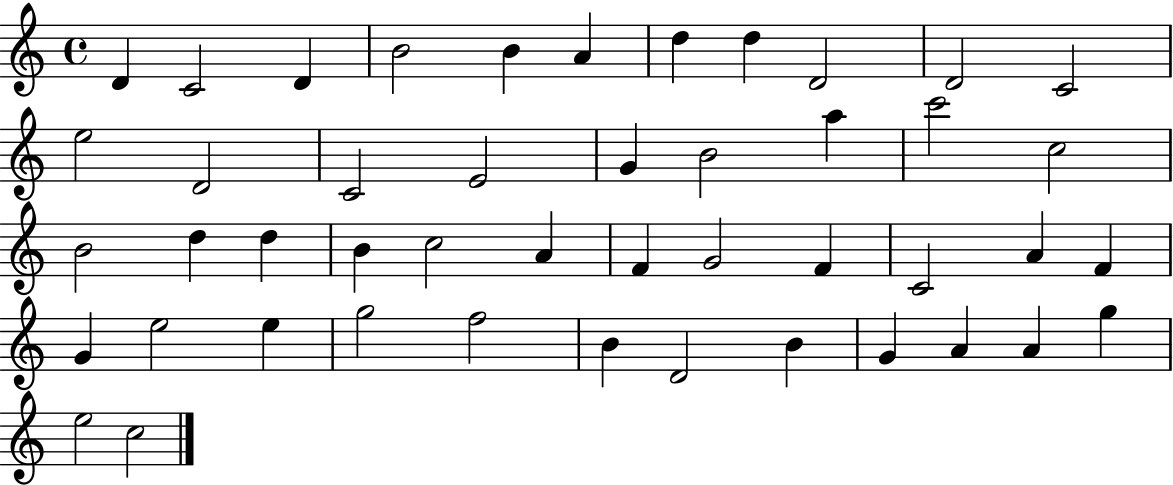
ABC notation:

X:1
T:
M:C
L:1/8
K:C
D2 C4 D2 | B4 B2 A2 | d2 d2 D4 | D4 C4 |
e4 D4 | C4 E4 | G2 B4 a2 | c'4 c4 |
B4 d2 d2 | B2 c4 A2 | F2 G4 F2 | C4 A2 F2 |
G2 e4 e2 | g4 f4 | B2 D4 B2 | G2 A2 A2 g2 |
e4 c4 |]